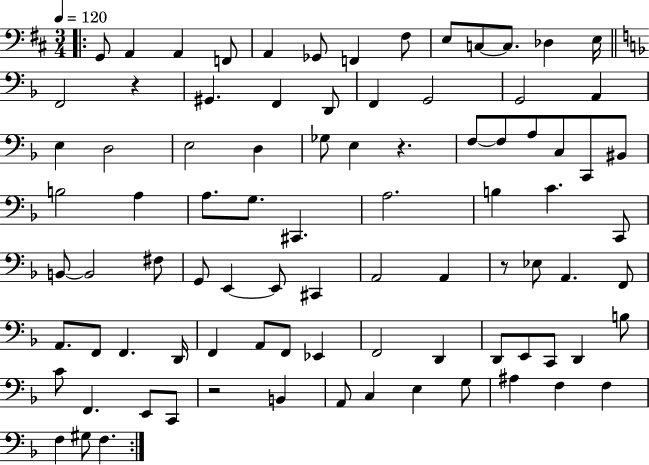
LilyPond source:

{
  \clef bass
  \numericTimeSignature
  \time 3/4
  \key d \major
  \tempo 4 = 120
  \repeat volta 2 { \bar ".|:" g,8 a,4 a,4 f,8 | a,4 ges,8 f,4 fis8 | e8 c8~ c8. des4 e16 | \bar "||" \break \key d \minor f,2 r4 | gis,4. f,4 d,8 | f,4 g,2 | g,2 a,4 | \break e4 d2 | e2 d4 | ges8 e4 r4. | f8~ f8 a8 c8 c,8 bis,8 | \break b2 a4 | a8. g8. cis,4. | a2. | b4 c'4. c,8 | \break b,8~ b,2 fis8 | g,8 e,4~ e,8 cis,4 | a,2 a,4 | r8 ees8 a,4. f,8 | \break a,8. f,8 f,4. d,16 | f,4 a,8 f,8 ees,4 | f,2 d,4 | d,8 e,8 c,8 d,4 b8 | \break c'8 f,4. e,8 c,8 | r2 b,4 | a,8 c4 e4 g8 | ais4 f4 f4 | \break f4 gis8 f4. | }
}